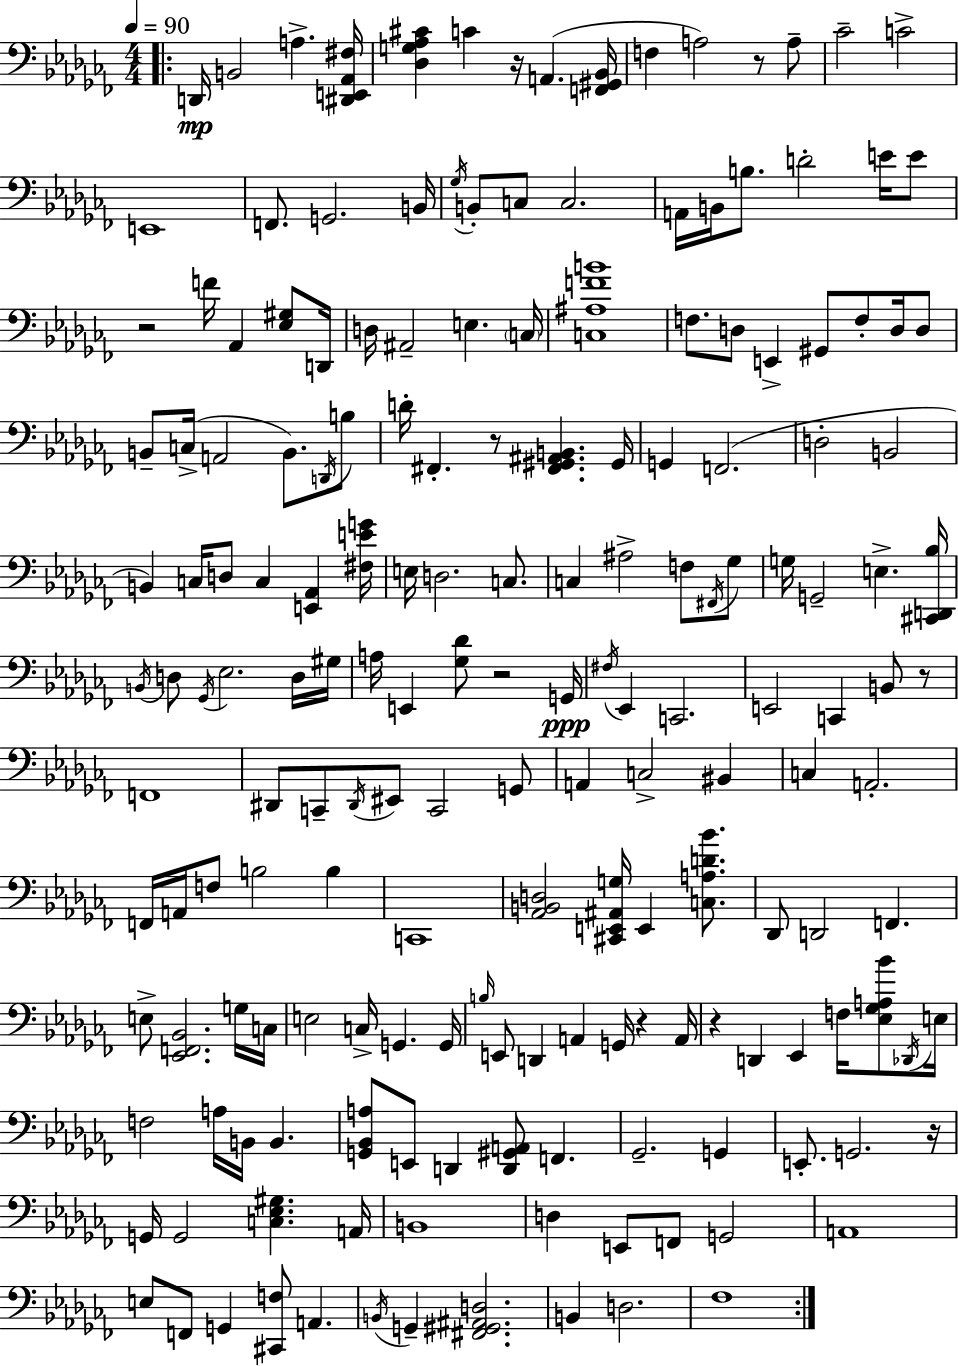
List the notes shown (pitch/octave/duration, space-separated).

D2/s B2/h A3/q. [D#2,E2,Ab2,F#3]/s [Db3,G3,Ab3,C#4]/q C4/q R/s A2/q. [F2,G#2,Bb2]/s F3/q A3/h R/e A3/e Cb4/h C4/h E2/w F2/e. G2/h. B2/s {Gb3/s} B2/e C3/e C3/h. A2/s B2/s B3/e. D4/h E4/s E4/e R/h F4/s Ab2/q [Eb3,G#3]/e D2/s D3/s A#2/h E3/q. C3/s [C3,A#3,F4,B4]/w F3/e. D3/e E2/q G#2/e F3/e D3/s D3/e B2/e C3/s A2/h B2/e. {D2/s} B3/e D4/s F#2/q. R/e [F#2,G#2,A#2,B2]/q. G#2/s G2/q F2/h. D3/h B2/h B2/q C3/s D3/e C3/q [E2,Ab2]/q [F#3,E4,G4]/s E3/s D3/h. C3/e. C3/q A#3/h F3/e {F#2/s} Gb3/e G3/s G2/h E3/q. [C#2,D2,Bb3]/s {B2/s} D3/e {Gb2/s} Eb3/h. D3/s G#3/s A3/s E2/q [Gb3,Db4]/e R/h G2/s {F#3/s} Eb2/q C2/h. E2/h C2/q B2/e R/e F2/w D#2/e C2/e {D#2/s} E#2/e C2/h G2/e A2/q C3/h B#2/q C3/q A2/h. F2/s A2/s F3/e B3/h B3/q C2/w [Ab2,B2,D3]/h [C#2,E2,A#2,G3]/s E2/q [C3,A3,D4,Bb4]/e. Db2/e D2/h F2/q. E3/e [Eb2,F2,Bb2]/h. G3/s C3/s E3/h C3/s G2/q. G2/s {B3/s} E2/e D2/q A2/q G2/s R/q A2/s R/q D2/q Eb2/q F3/s [Eb3,Gb3,A3,Bb4]/e {Db2/s} E3/s F3/h A3/s B2/s B2/q. [G2,Bb2,A3]/e E2/e D2/q [D2,G#2,A2]/e F2/q. Gb2/h. G2/q E2/e. G2/h. R/s G2/s G2/h [C3,Eb3,G#3]/q. A2/s B2/w D3/q E2/e F2/e G2/h A2/w E3/e F2/e G2/q [C#2,F3]/e A2/q. {B2/s} G2/q [F#2,G#2,A#2,D3]/h. B2/q D3/h. Fb3/w